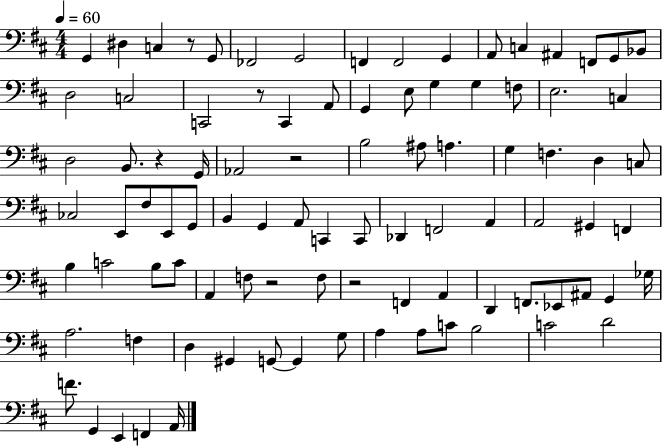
{
  \clef bass
  \numericTimeSignature
  \time 4/4
  \key d \major
  \tempo 4 = 60
  g,4 dis4 c4 r8 g,8 | fes,2 g,2 | f,4 f,2 g,4 | a,8 c4 ais,4 f,8 g,8 bes,8 | \break d2 c2 | c,2 r8 c,4 a,8 | g,4 e8 g4 g4 f8 | e2. c4 | \break d2 b,8. r4 g,16 | aes,2 r2 | b2 ais8 a4. | g4 f4. d4 c8 | \break ces2 e,8 fis8 e,8 g,8 | b,4 g,4 a,8 c,4 c,8 | des,4 f,2 a,4 | a,2 gis,4 f,4 | \break b4 c'2 b8 c'8 | a,4 f8 r2 f8 | r2 f,4 a,4 | d,4 f,8. ees,8 ais,8 g,4 ges16 | \break a2. f4 | d4 gis,4 g,8~ g,4 g8 | a4 a8 c'8 b2 | c'2 d'2 | \break f'8. g,4 e,4 f,4 a,16 | \bar "|."
}